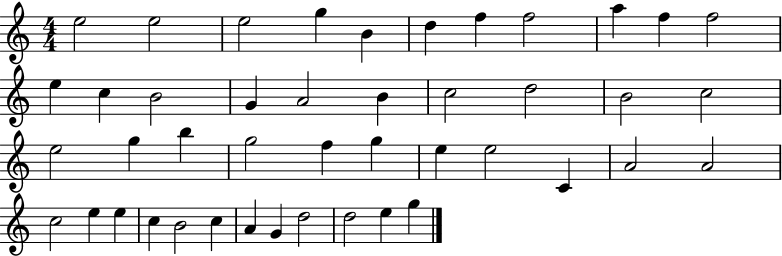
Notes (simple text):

E5/h E5/h E5/h G5/q B4/q D5/q F5/q F5/h A5/q F5/q F5/h E5/q C5/q B4/h G4/q A4/h B4/q C5/h D5/h B4/h C5/h E5/h G5/q B5/q G5/h F5/q G5/q E5/q E5/h C4/q A4/h A4/h C5/h E5/q E5/q C5/q B4/h C5/q A4/q G4/q D5/h D5/h E5/q G5/q